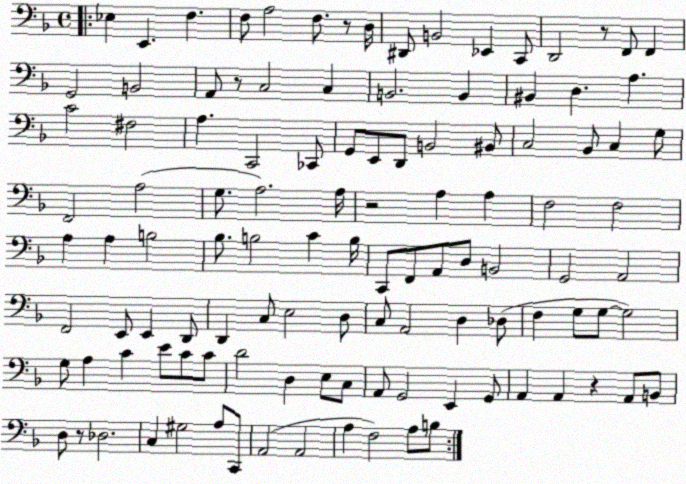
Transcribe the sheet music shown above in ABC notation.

X:1
T:
M:C
L:1/8
K:F clef=bass
|: _E,2 =E,,3 F,3 | F, A,4 F,3/2 z D,/2 | ^D,, =B,,4 _E,,2 C,, | D,,4 z F,, F,,2 |
G,,4 =B,,4 | A,, z C,4 C,2 | =B,,6 =B,,2 | ^B,,2 D,3 A,3 |
C4 ^F,4 | A,3 C,,4 _C,, | G,, E,, D,, =B,,4 ^B,, | C,4 B,, C,2 G, |
F,,4 (A,4 | G,3/2 A,6) A,/2 | z4 A,2 A,2 | F,4 F,4 |
A,2 A,2 =B,4 | B,3/2 =B,4 C2 =B,/2 | C,, F,, A,, D, =B,,4 | G,,4 A,,4 |
F,,4 E,, E,,2 D,, | D,,2 C, E,4 D, | C, A,,4 D,2 (_D, | F,2 G, G,- G,4) |
G, A,2 C2 E C C | D4 D,2 E, C, | A,, G,,4 E,,2 G,, | A,,2 A,,2 z2 A,, =B,, |
D, z _D,6 | C,2 ^G,4 A, C,, | (A,,4 A,,4 | A,2 F,4) A, =B, :|